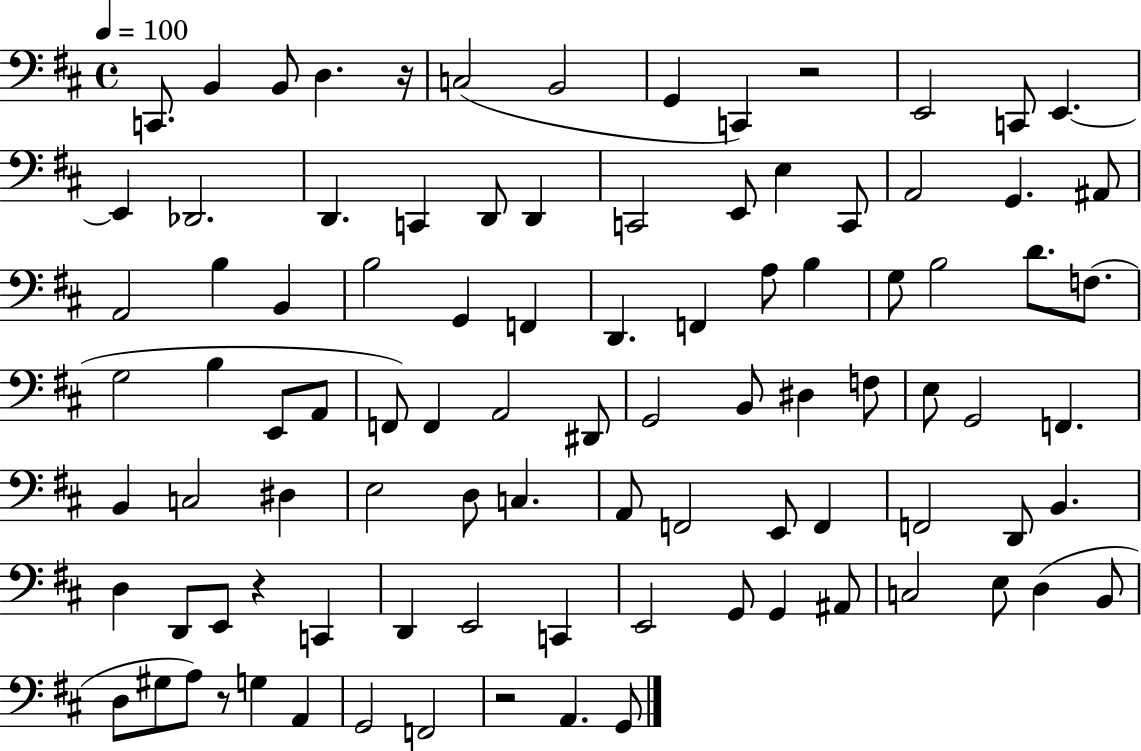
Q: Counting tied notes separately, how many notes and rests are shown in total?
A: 95